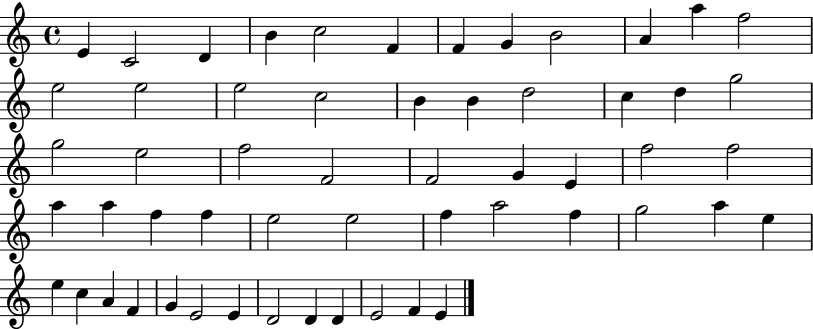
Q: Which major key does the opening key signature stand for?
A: C major